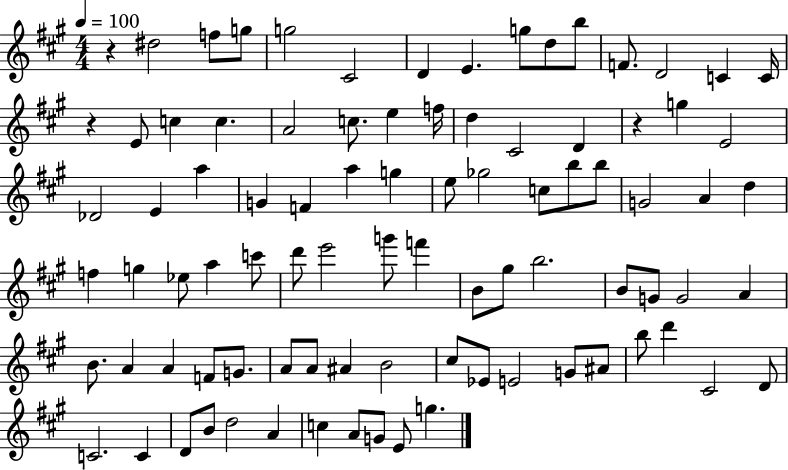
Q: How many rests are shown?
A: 3